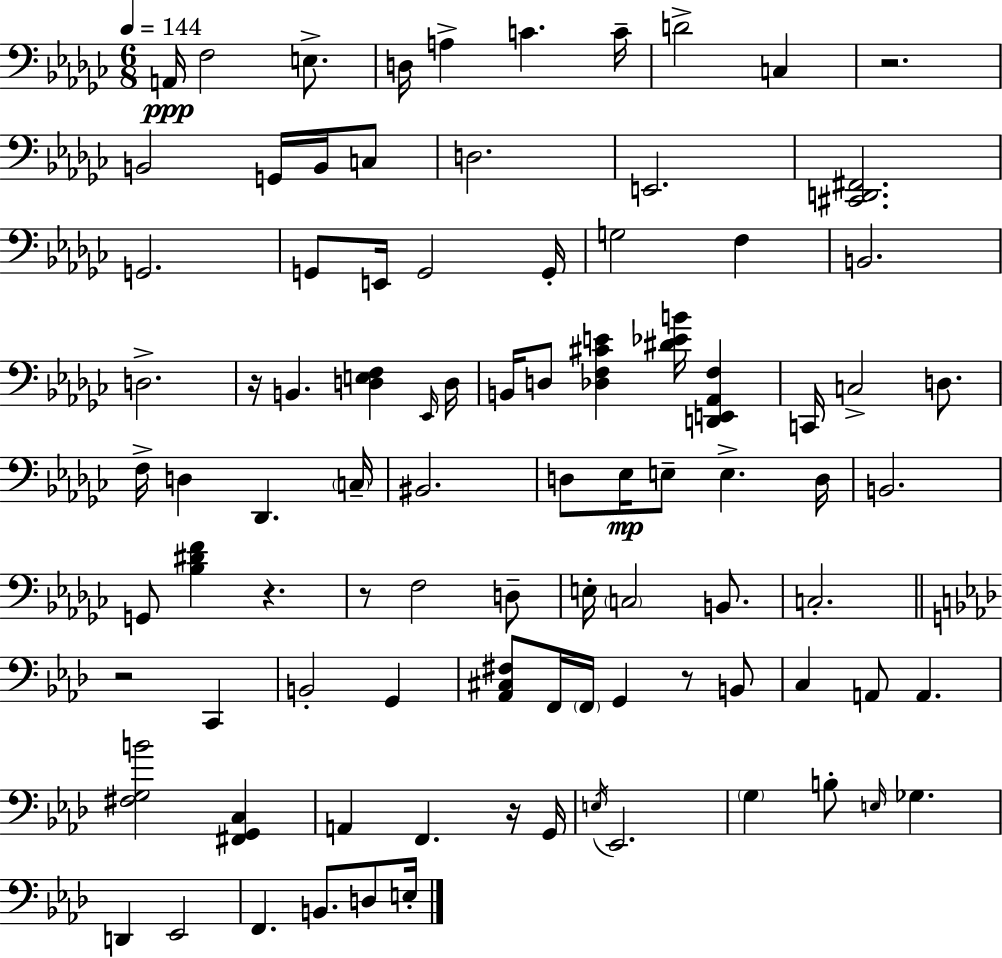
A2/s F3/h E3/e. D3/s A3/q C4/q. C4/s D4/h C3/q R/h. B2/h G2/s B2/s C3/e D3/h. E2/h. [C#2,D2,F#2]/h. G2/h. G2/e E2/s G2/h G2/s G3/h F3/q B2/h. D3/h. R/s B2/q. [D3,E3,F3]/q {Eb2/s} D3/s B2/s D3/e [Db3,F3,C#4,E4]/q [D#4,Eb4,B4]/s [D2,E2,Ab2,F3]/q C2/s C3/h D3/e. F3/s D3/q Db2/q. C3/s B#2/h. D3/e Eb3/s E3/e E3/q. D3/s B2/h. G2/e [Bb3,D#4,F4]/q R/q. R/e F3/h D3/e E3/s C3/h B2/e. C3/h. R/h C2/q B2/h G2/q [Ab2,C#3,F#3]/e F2/s F2/s G2/q R/e B2/e C3/q A2/e A2/q. [F#3,G3,B4]/h [F#2,G2,C3]/q A2/q F2/q. R/s G2/s {E3/s} Eb2/h. G3/q B3/e {E3/s} Gb3/q. D2/q Eb2/h F2/q. B2/e. D3/e E3/s